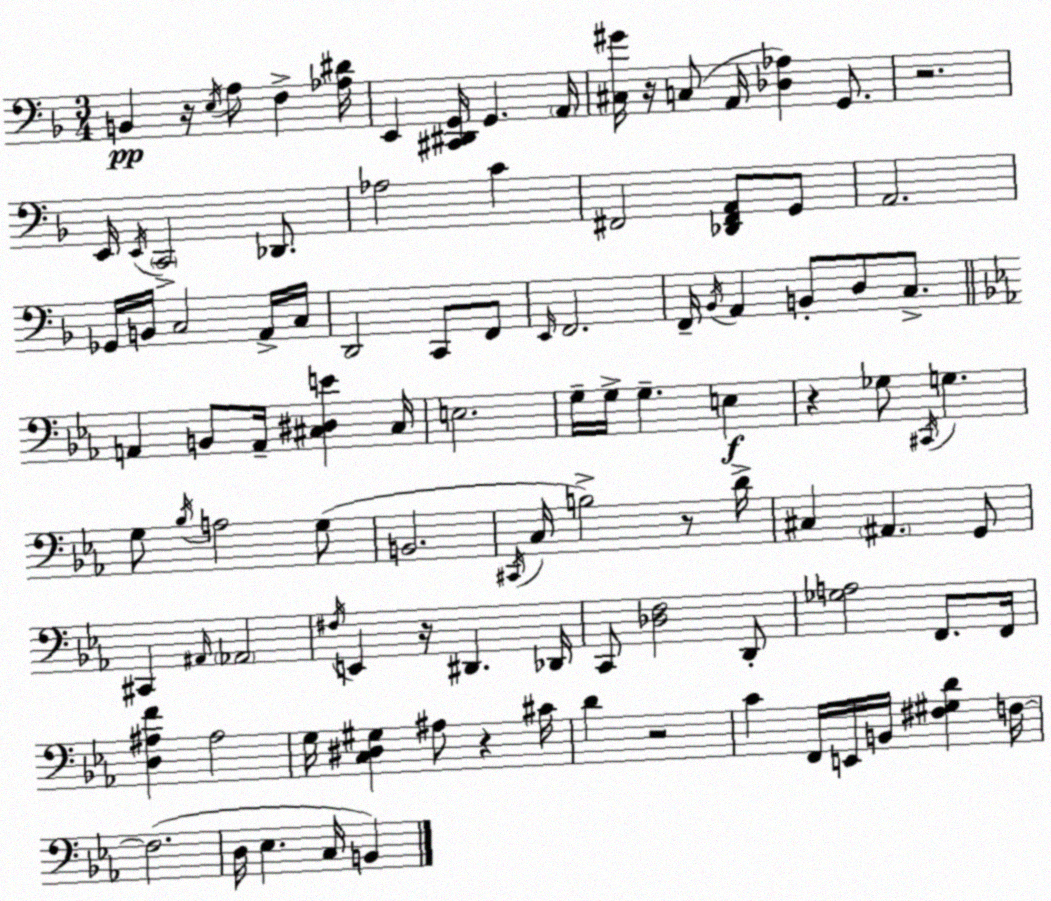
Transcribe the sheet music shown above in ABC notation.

X:1
T:
M:3/4
L:1/8
K:F clef=bass
!pp!=B,,2 z/2 {/E,/2} A, !accent!F,2 [_A,^D]/2 | E,,2 [^C,,^D,,G,,]/2 G,,3 A,,/2 | [^C,^G]/2 z/2 (=C, A,,/2 [_D,_A,]2) =G,,3/2 | z6 |
E,,/2 {/E,,/2} !accent!C,,4 _D,,3/2 | _A,4 C2 | ^F,,4 [_D,,^F,,A,,] G,, | A,,6 |
_G,,/2 =B,,/2 C,4 !accent!A,,/2 C,/2 | D,,4 C,, F,, | {E,,/2} F,,6 | !tenuto!F,,/2 {/B,,/2} A,,2 .=B,, D, !accent!C,3/2 ||
K:Cm clef=bass
=A,,2 =B,, !tenuto!=A,,/2 [^C,^D,=E]2 ^C,/2 | =E,6 | !tenuto!G,/2 !accent!G,/2 !tenuto!G,3 !f!=E,2 | z2 _G, {/^C,,/2} =G,3 |
G, {/B,/2} =A,4 (G, | =B,,6 | {/^C,,/2} =C,/2 !accent!=B,4) z !accent!D/2 | ^C,2 ^A,,3 G,, |
^C,,2 {^A,,/2} _A,,4 | {/^F,/2} =E,,2 z/2 ^D,,3 _D,,/2 | C,, [_D,F,]4 .=D,, | [_G,=A,]4 F,,3/2 F,,/2 |
[D,^A,F]2 ^A,4 | G,/2 [C,^D,^G,]2 ^A, z2 ^C/2 | D2 z4 | C2 F,,/2 =E,,/2 =B,,/2 [^F,^G,D]2 =F,/2- |
(F,6 | D,/2 E,3 C,/2 =B,,2) |]